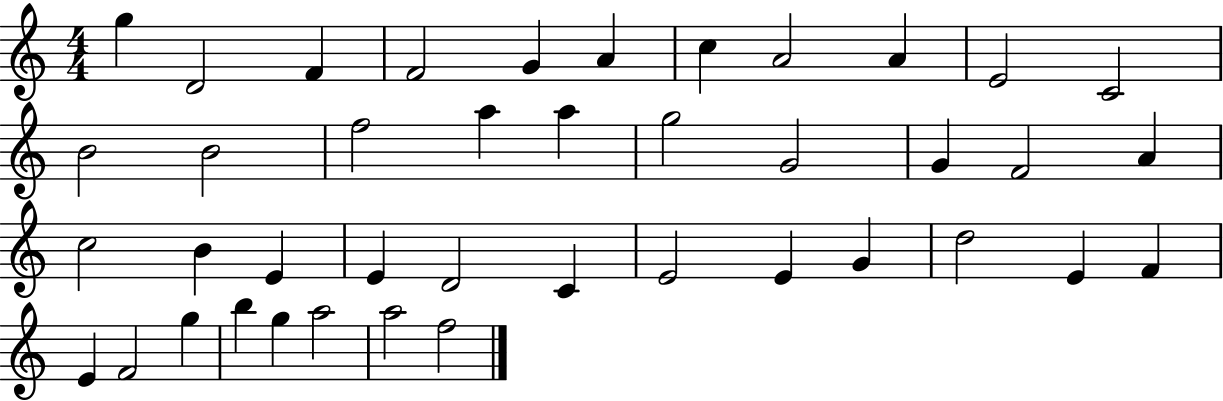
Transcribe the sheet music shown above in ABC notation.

X:1
T:
M:4/4
L:1/8
K:C
g2 D4 F2 | F4 G2 A2 | c2 A4 A2 | E4 C4 |
B4 B4 | f4 a2 a2 | g4 G4 | G2 F4 A2 |
c4 B2 E2 | E2 D4 C2 | E4 E2 G2 | d4 E2 F2 |
E2 F4 g2 | b2 g2 a4 | a4 f4 |]